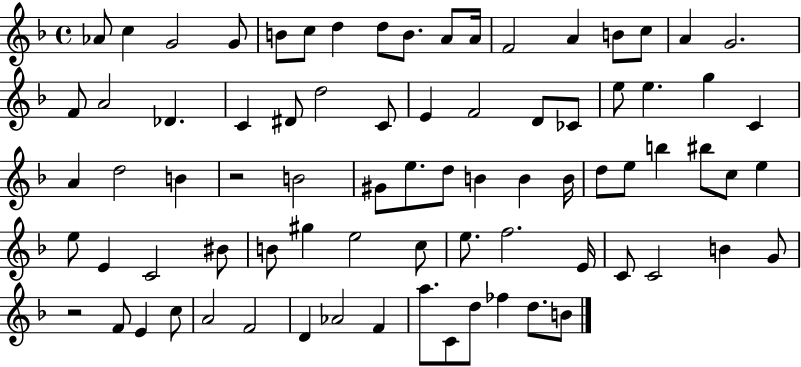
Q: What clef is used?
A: treble